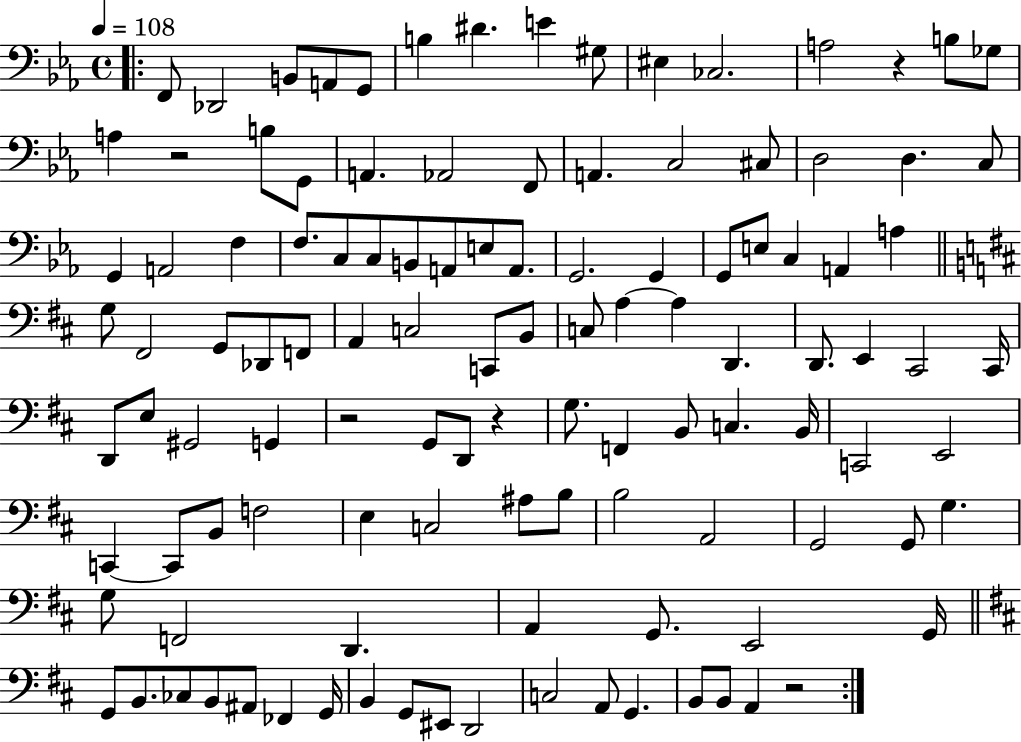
X:1
T:
M:C
L:1/8
Q:1/4=108
K:Eb clef=bass
|: F,, _D,,4 =B,, =A,, G,, | =B,2 ^D3 =E2 ^G, | ^E,2 _C,6 | =A,4 z2 =B, _G, |
=A,2 z4 =B, G,, | =A,,3 _A,,4 F,, | =A,,3 C,4 ^C, | D,4 D,3 C, |
G,,2 =A,,4 F,2 | F,3/2 C, C, =B,, =A,, =E, =A,,3/2 | G,,6 G,,2 | G,, =E, C,2 =A,,2 =A,2 ||
K:Bm clef=bass
G, F,,4 G,, _D,, =F,, | A,,2 =C,4 =C,, B,, | =C, A,2- A,2 D,,3 | D,,3/2 E,,2 C,,4 C,,/2 |
D,, E, ^G,,4 =G,,2 | z4 G,, D,, z2 | G,3/2 =F,,2 B,, =C,3 B,,/2 | =C,,4 E,,4 |
=C,,2- =C,, B,, =F,4 | E,2 =C,4 ^A, B, | B,4 A,,4 | G,,4 G,, G,3 |
G, =F,,4 D,,3 | A,,2 G,,3/2 E,,4 G,,/2 ||
K:D clef=bass
G,, B,,3/2 _C, B,, ^A,, _F,,2 G,,/2 | B,,2 G,, ^E,, D,,4 | =C,4 A,, G,,3 | B,, B,, A,,2 z4 :|